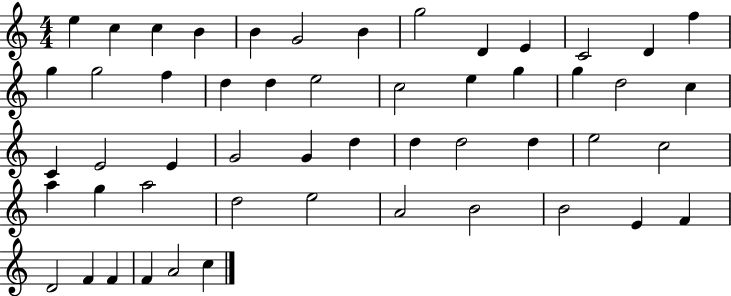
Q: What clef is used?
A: treble